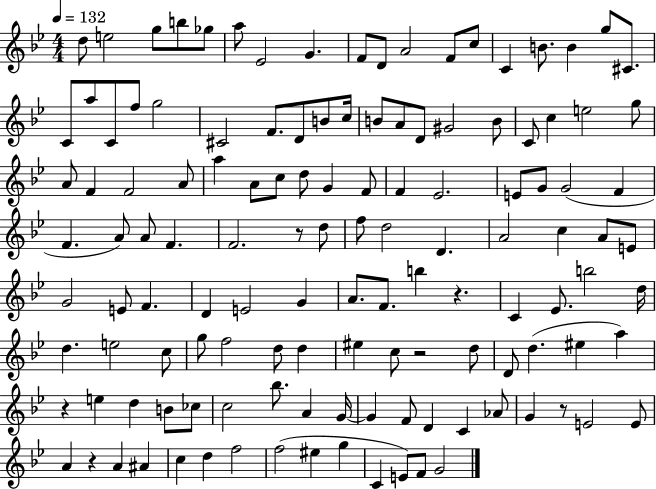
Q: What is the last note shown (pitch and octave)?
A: G4